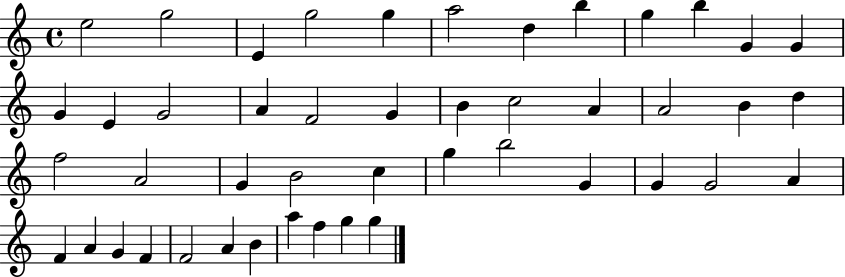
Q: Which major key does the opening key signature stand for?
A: C major